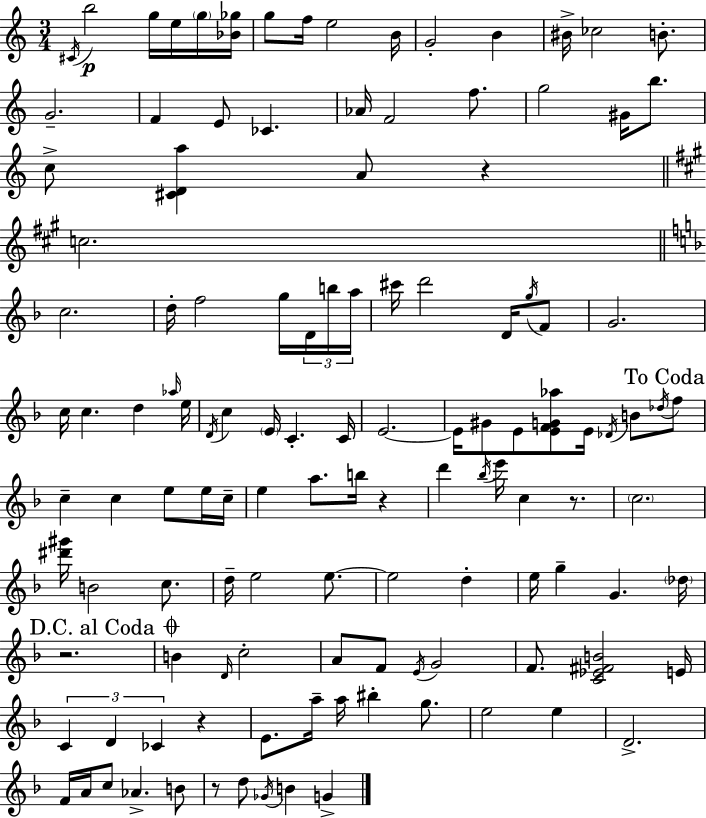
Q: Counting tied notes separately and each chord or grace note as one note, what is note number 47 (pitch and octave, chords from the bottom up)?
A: E5